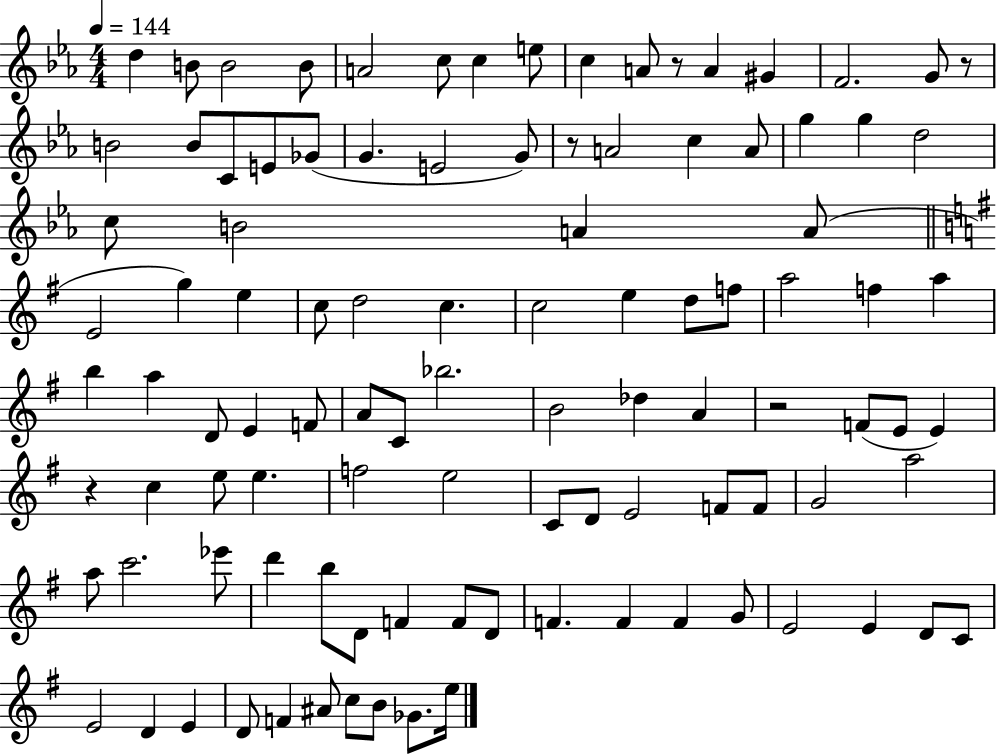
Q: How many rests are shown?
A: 5